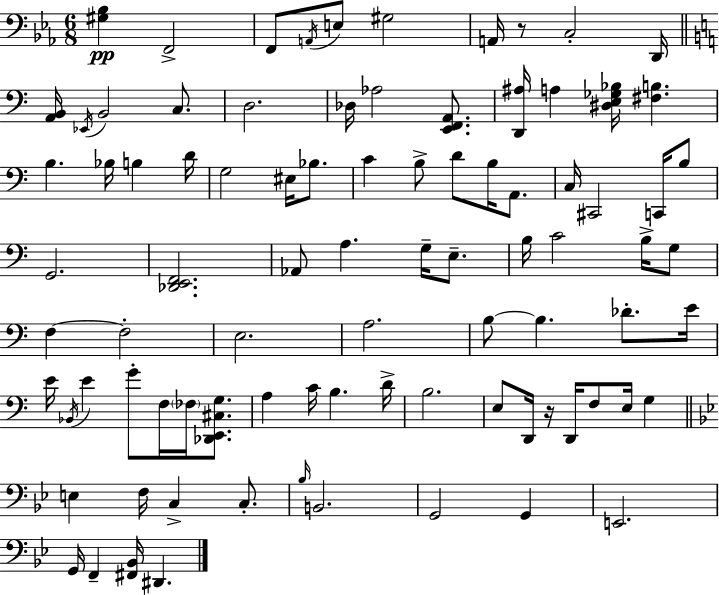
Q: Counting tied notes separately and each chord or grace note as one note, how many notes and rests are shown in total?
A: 88